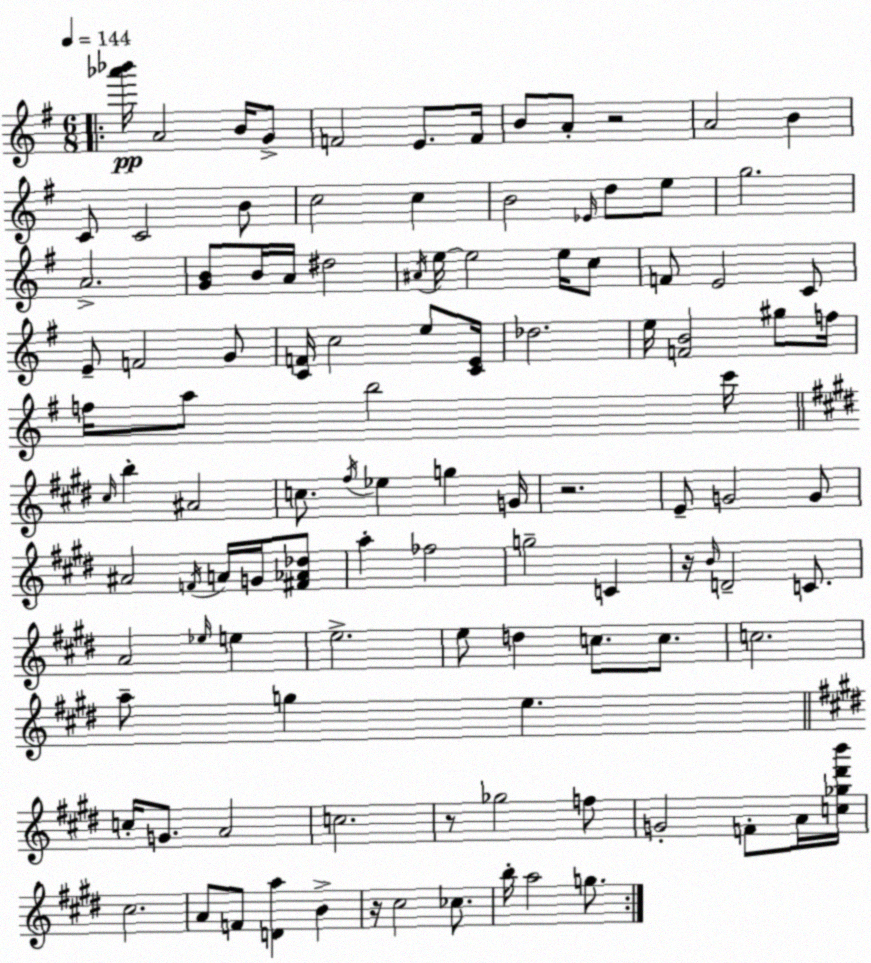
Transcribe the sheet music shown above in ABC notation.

X:1
T:
M:6/8
L:1/8
Q:1/4=144
K:Em
|: !pp![_a'_b']/2 =A4 =B/2 !accent!G | =F4 E3/2 =F/2 | B .A z4 | A4 B2 |
C C4 B | c4 c2 | B4 {_E/2} d =e | g6 |
!accent!A6 | [GB] B/2 A/2 ^d4 | {/^A/2} e/2- e4 e/2 c | =F E4 C |
!tenuto!E =F4 G | [C=F]/2 c4 e [CE]/2 | _d6 | e/2 [=FB]4 ^g =f/2 |
=f/2 a b4 c'/2 ||
K:E
{c/2} .b2 ^A4 | =c3/2 {/f/2} _e2 =g2 =G/2 | z6 | !tenuto!E =G4 =G |
^A4 {/=F/2} =A/2 =G/2 [^F_A_d] | .a2 _f4 | !tenuto!=g4 =C2 | z/2 {B/2} !tenuto!=D4 =C3/2 |
A4 {_e/2} =e2 | !accent!e6 | e =d2 =c3/2 =c3/2 | =c6 |
!tenuto!a =g2 e3 ||
K:E
.=c/2 =G3/2 A4 | =c6 | z _g4 =f | .=G4 .=F A/2 [=c_gd'b']/2 |
c6 | A =F [=Da]2 !accent!B2 | z/2 c4 _c3/2 | .b/2 a4 =g3/2 :|